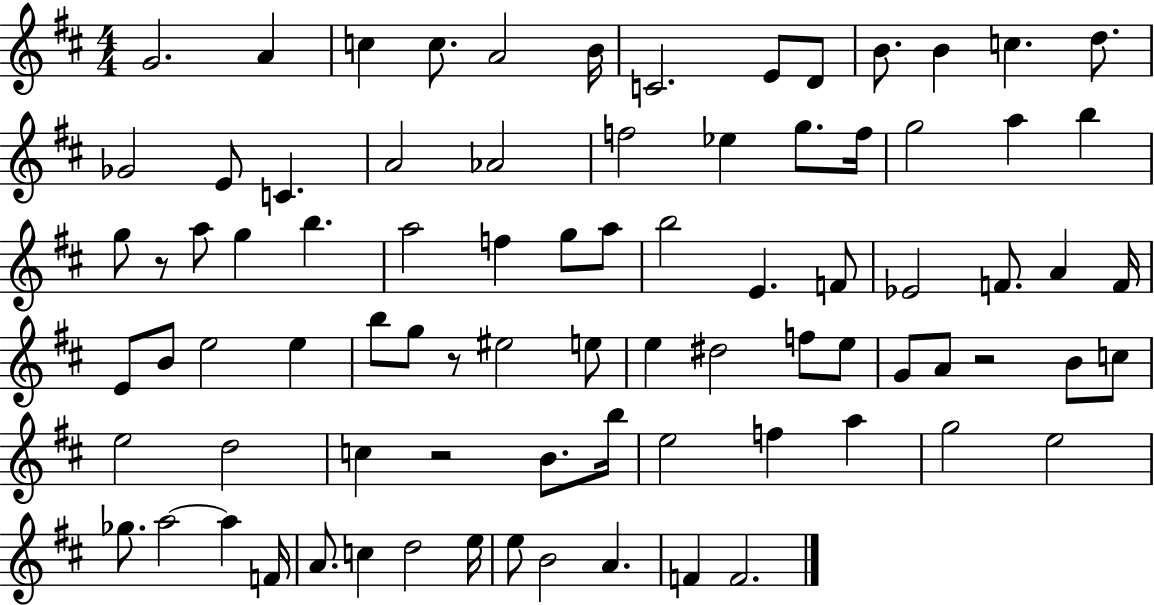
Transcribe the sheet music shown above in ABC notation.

X:1
T:
M:4/4
L:1/8
K:D
G6 A2 | =c2 =c3/2 A4 B/2 | =C6 E D | B3/2 B2 =c3 d3/2 |
_G4 E =C3 | A4 _A4 | =f4 _e2 g3/2 =f/2 | g4 a2 b2 |
g z a g2 b3 | a4 =f2 g a | b4 E3 =F | _E4 =F3/2 A2 =F/2 |
E B e4 e2 | b g z ^e4 =e | e2 ^d4 =f e | G A z4 B =c |
e4 d4 | =c2 z4 B3/2 b/2 | e4 =f2 a2 | g4 e4 |
_g3/2 a4- a2 =F/2 | A3/2 =c2 d4 e/2 | e B4 A3 | =F2 =F6 |]